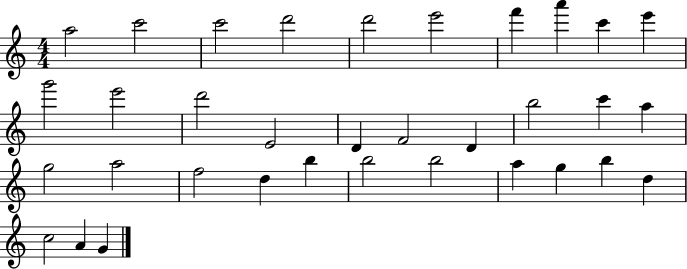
{
  \clef treble
  \numericTimeSignature
  \time 4/4
  \key c \major
  a''2 c'''2 | c'''2 d'''2 | d'''2 e'''2 | f'''4 a'''4 c'''4 e'''4 | \break g'''2 e'''2 | d'''2 e'2 | d'4 f'2 d'4 | b''2 c'''4 a''4 | \break g''2 a''2 | f''2 d''4 b''4 | b''2 b''2 | a''4 g''4 b''4 d''4 | \break c''2 a'4 g'4 | \bar "|."
}